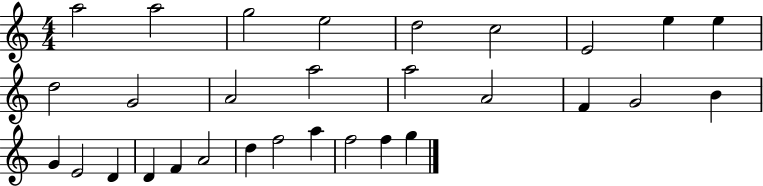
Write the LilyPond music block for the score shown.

{
  \clef treble
  \numericTimeSignature
  \time 4/4
  \key c \major
  a''2 a''2 | g''2 e''2 | d''2 c''2 | e'2 e''4 e''4 | \break d''2 g'2 | a'2 a''2 | a''2 a'2 | f'4 g'2 b'4 | \break g'4 e'2 d'4 | d'4 f'4 a'2 | d''4 f''2 a''4 | f''2 f''4 g''4 | \break \bar "|."
}